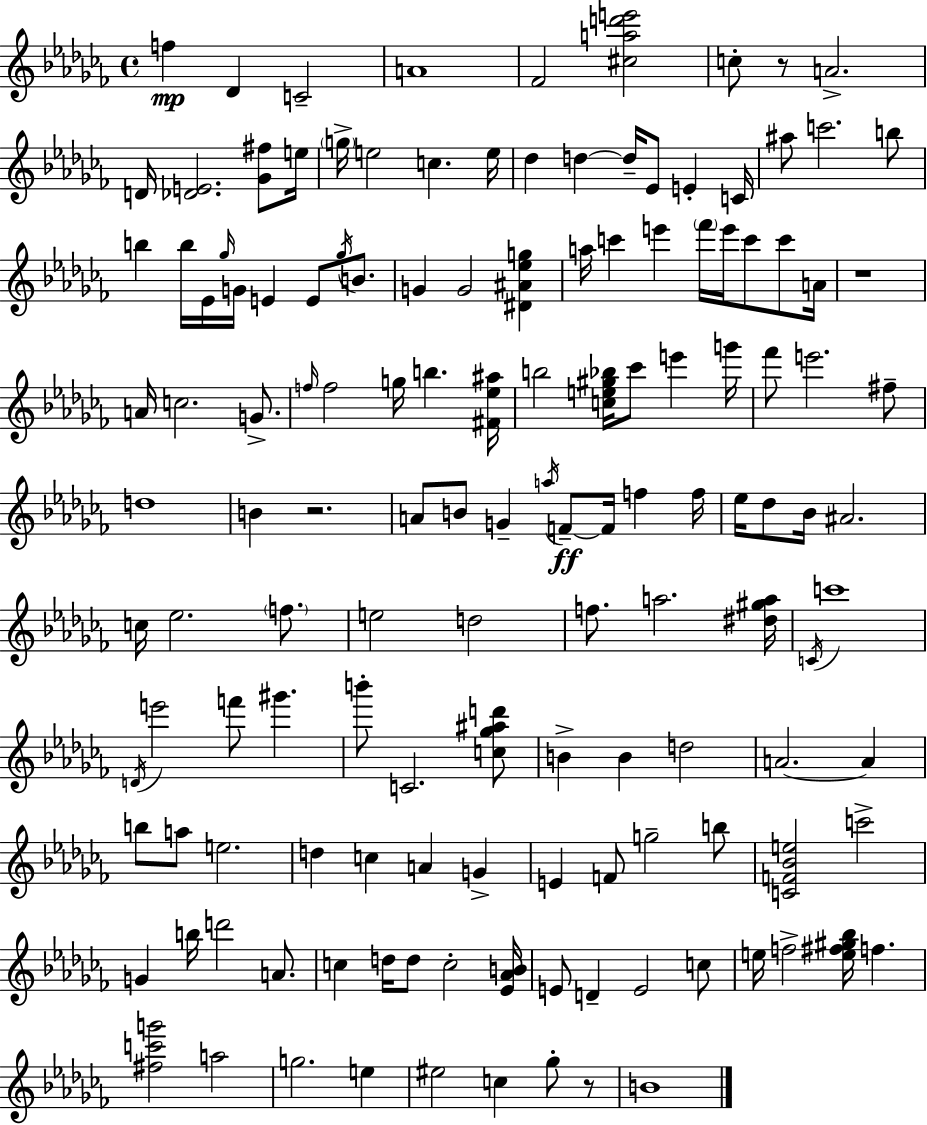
F5/q Db4/q C4/h A4/w Fb4/h [C#5,A5,D6,E6]/h C5/e R/e A4/h. D4/s [Db4,E4]/h. [Gb4,F#5]/e E5/s G5/s E5/h C5/q. E5/s Db5/q D5/q D5/s Eb4/e E4/q C4/s A#5/e C6/h. B5/e B5/q B5/s Eb4/s {Gb5/s} G4/s E4/q E4/e {Gb5/s} B4/e. G4/q G4/h [D#4,A#4,Eb5,G5]/q A5/s C6/q E6/q Fb6/s E6/s C6/e C6/e A4/s R/w A4/s C5/h. G4/e. {F5/s} F5/h G5/s B5/q. [F#4,Eb5,A#5]/s B5/h [C5,E5,G#5,Bb5]/s Cb6/e E6/q G6/s Fb6/e E6/h. F#5/e D5/w B4/q R/h. A4/e B4/e G4/q {A5/s} F4/e F4/s F5/q F5/s Eb5/s Db5/e Bb4/s A#4/h. C5/s Eb5/h. F5/e. E5/h D5/h F5/e. A5/h. [D#5,G#5,A5]/s {C4/s} C6/w {D4/s} E6/h F6/e G#6/q. B6/e C4/h. [C5,Gb5,A#5,D6]/e B4/q B4/q D5/h A4/h. A4/q B5/e A5/e E5/h. D5/q C5/q A4/q G4/q E4/q F4/e G5/h B5/e [C4,F4,Bb4,E5]/h C6/h G4/q B5/s D6/h A4/e. C5/q D5/s D5/e C5/h [Eb4,Ab4,B4]/s E4/e D4/q E4/h C5/e E5/s F5/h [E5,F#5,G#5,Bb5]/s F5/q. [F#5,C6,G6]/h A5/h G5/h. E5/q E#5/h C5/q Gb5/e R/e B4/w